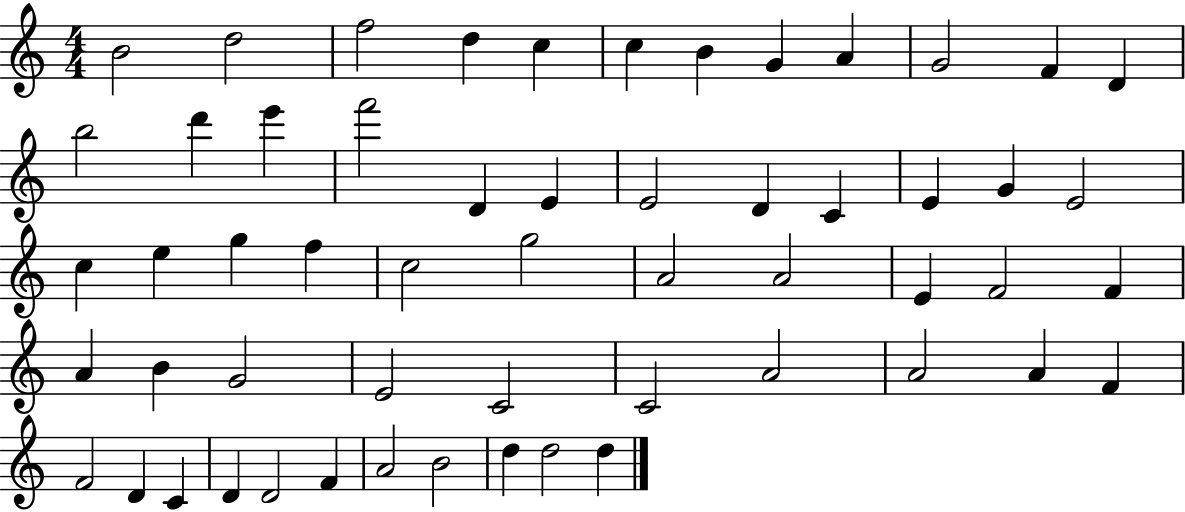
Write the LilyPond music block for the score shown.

{
  \clef treble
  \numericTimeSignature
  \time 4/4
  \key c \major
  b'2 d''2 | f''2 d''4 c''4 | c''4 b'4 g'4 a'4 | g'2 f'4 d'4 | \break b''2 d'''4 e'''4 | f'''2 d'4 e'4 | e'2 d'4 c'4 | e'4 g'4 e'2 | \break c''4 e''4 g''4 f''4 | c''2 g''2 | a'2 a'2 | e'4 f'2 f'4 | \break a'4 b'4 g'2 | e'2 c'2 | c'2 a'2 | a'2 a'4 f'4 | \break f'2 d'4 c'4 | d'4 d'2 f'4 | a'2 b'2 | d''4 d''2 d''4 | \break \bar "|."
}